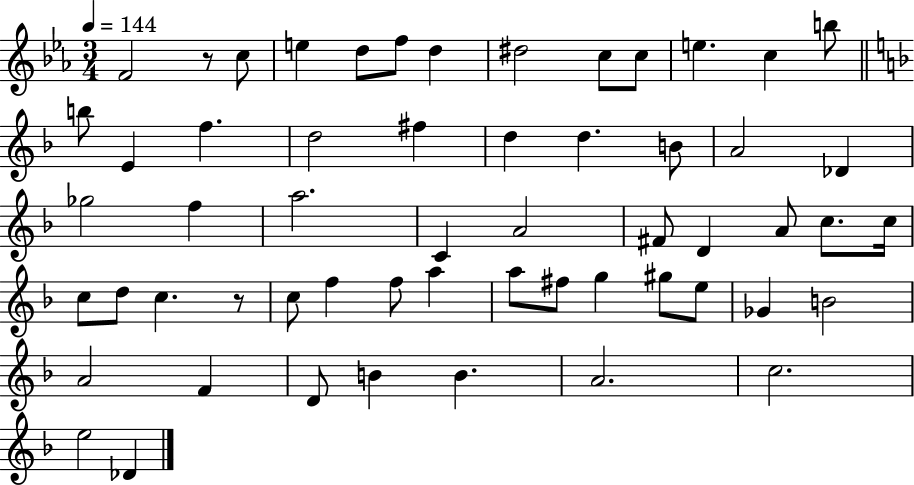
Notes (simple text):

F4/h R/e C5/e E5/q D5/e F5/e D5/q D#5/h C5/e C5/e E5/q. C5/q B5/e B5/e E4/q F5/q. D5/h F#5/q D5/q D5/q. B4/e A4/h Db4/q Gb5/h F5/q A5/h. C4/q A4/h F#4/e D4/q A4/e C5/e. C5/s C5/e D5/e C5/q. R/e C5/e F5/q F5/e A5/q A5/e F#5/e G5/q G#5/e E5/e Gb4/q B4/h A4/h F4/q D4/e B4/q B4/q. A4/h. C5/h. E5/h Db4/q